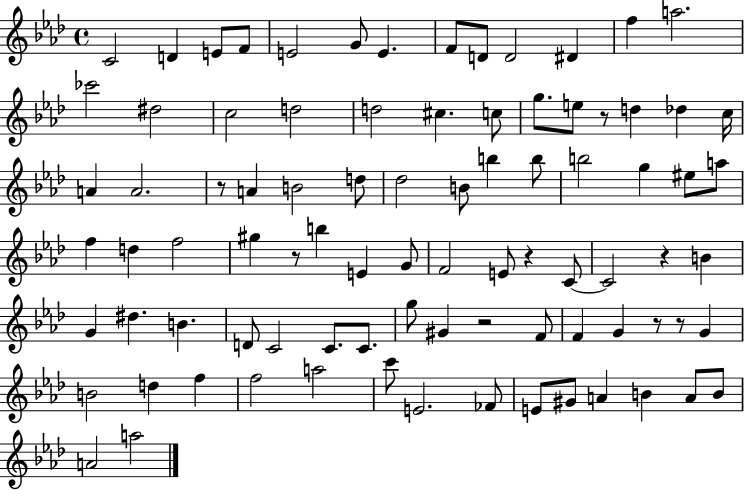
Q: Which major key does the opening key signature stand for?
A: Ab major